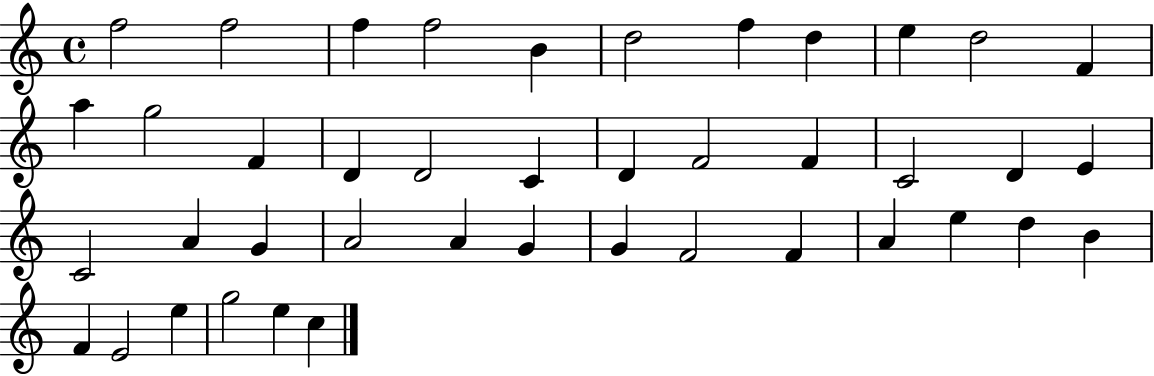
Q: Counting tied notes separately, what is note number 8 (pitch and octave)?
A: D5